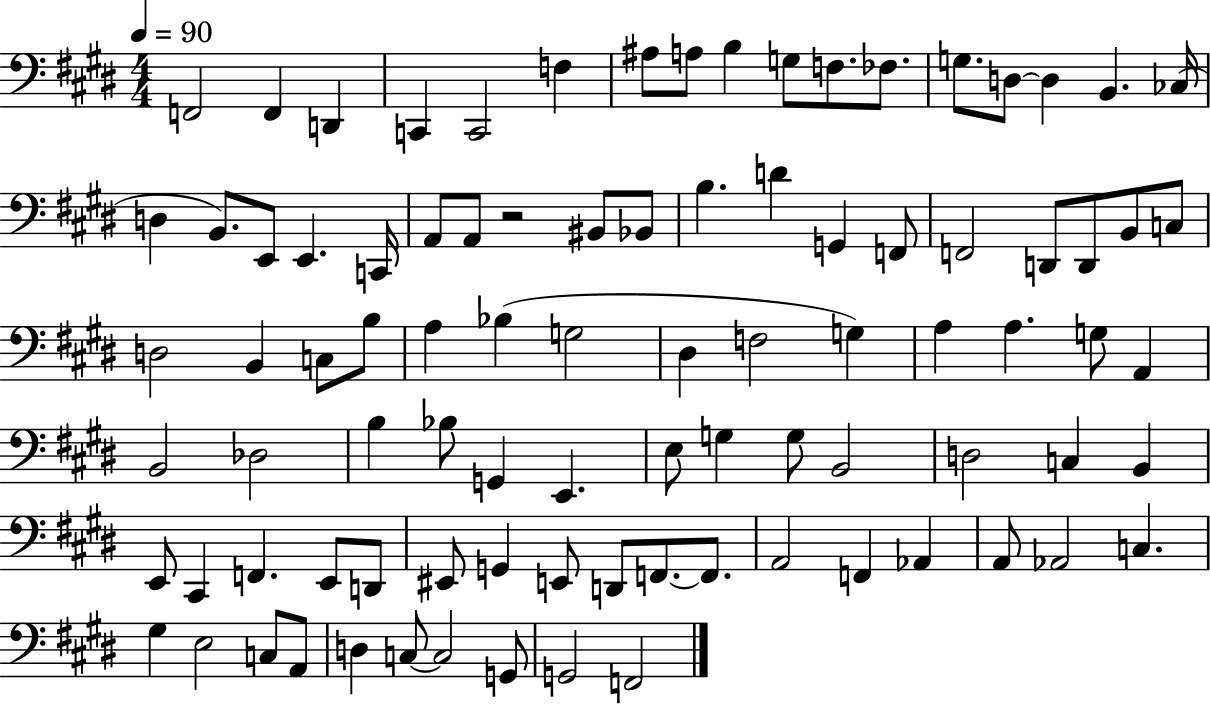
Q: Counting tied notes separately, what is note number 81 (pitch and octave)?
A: E3